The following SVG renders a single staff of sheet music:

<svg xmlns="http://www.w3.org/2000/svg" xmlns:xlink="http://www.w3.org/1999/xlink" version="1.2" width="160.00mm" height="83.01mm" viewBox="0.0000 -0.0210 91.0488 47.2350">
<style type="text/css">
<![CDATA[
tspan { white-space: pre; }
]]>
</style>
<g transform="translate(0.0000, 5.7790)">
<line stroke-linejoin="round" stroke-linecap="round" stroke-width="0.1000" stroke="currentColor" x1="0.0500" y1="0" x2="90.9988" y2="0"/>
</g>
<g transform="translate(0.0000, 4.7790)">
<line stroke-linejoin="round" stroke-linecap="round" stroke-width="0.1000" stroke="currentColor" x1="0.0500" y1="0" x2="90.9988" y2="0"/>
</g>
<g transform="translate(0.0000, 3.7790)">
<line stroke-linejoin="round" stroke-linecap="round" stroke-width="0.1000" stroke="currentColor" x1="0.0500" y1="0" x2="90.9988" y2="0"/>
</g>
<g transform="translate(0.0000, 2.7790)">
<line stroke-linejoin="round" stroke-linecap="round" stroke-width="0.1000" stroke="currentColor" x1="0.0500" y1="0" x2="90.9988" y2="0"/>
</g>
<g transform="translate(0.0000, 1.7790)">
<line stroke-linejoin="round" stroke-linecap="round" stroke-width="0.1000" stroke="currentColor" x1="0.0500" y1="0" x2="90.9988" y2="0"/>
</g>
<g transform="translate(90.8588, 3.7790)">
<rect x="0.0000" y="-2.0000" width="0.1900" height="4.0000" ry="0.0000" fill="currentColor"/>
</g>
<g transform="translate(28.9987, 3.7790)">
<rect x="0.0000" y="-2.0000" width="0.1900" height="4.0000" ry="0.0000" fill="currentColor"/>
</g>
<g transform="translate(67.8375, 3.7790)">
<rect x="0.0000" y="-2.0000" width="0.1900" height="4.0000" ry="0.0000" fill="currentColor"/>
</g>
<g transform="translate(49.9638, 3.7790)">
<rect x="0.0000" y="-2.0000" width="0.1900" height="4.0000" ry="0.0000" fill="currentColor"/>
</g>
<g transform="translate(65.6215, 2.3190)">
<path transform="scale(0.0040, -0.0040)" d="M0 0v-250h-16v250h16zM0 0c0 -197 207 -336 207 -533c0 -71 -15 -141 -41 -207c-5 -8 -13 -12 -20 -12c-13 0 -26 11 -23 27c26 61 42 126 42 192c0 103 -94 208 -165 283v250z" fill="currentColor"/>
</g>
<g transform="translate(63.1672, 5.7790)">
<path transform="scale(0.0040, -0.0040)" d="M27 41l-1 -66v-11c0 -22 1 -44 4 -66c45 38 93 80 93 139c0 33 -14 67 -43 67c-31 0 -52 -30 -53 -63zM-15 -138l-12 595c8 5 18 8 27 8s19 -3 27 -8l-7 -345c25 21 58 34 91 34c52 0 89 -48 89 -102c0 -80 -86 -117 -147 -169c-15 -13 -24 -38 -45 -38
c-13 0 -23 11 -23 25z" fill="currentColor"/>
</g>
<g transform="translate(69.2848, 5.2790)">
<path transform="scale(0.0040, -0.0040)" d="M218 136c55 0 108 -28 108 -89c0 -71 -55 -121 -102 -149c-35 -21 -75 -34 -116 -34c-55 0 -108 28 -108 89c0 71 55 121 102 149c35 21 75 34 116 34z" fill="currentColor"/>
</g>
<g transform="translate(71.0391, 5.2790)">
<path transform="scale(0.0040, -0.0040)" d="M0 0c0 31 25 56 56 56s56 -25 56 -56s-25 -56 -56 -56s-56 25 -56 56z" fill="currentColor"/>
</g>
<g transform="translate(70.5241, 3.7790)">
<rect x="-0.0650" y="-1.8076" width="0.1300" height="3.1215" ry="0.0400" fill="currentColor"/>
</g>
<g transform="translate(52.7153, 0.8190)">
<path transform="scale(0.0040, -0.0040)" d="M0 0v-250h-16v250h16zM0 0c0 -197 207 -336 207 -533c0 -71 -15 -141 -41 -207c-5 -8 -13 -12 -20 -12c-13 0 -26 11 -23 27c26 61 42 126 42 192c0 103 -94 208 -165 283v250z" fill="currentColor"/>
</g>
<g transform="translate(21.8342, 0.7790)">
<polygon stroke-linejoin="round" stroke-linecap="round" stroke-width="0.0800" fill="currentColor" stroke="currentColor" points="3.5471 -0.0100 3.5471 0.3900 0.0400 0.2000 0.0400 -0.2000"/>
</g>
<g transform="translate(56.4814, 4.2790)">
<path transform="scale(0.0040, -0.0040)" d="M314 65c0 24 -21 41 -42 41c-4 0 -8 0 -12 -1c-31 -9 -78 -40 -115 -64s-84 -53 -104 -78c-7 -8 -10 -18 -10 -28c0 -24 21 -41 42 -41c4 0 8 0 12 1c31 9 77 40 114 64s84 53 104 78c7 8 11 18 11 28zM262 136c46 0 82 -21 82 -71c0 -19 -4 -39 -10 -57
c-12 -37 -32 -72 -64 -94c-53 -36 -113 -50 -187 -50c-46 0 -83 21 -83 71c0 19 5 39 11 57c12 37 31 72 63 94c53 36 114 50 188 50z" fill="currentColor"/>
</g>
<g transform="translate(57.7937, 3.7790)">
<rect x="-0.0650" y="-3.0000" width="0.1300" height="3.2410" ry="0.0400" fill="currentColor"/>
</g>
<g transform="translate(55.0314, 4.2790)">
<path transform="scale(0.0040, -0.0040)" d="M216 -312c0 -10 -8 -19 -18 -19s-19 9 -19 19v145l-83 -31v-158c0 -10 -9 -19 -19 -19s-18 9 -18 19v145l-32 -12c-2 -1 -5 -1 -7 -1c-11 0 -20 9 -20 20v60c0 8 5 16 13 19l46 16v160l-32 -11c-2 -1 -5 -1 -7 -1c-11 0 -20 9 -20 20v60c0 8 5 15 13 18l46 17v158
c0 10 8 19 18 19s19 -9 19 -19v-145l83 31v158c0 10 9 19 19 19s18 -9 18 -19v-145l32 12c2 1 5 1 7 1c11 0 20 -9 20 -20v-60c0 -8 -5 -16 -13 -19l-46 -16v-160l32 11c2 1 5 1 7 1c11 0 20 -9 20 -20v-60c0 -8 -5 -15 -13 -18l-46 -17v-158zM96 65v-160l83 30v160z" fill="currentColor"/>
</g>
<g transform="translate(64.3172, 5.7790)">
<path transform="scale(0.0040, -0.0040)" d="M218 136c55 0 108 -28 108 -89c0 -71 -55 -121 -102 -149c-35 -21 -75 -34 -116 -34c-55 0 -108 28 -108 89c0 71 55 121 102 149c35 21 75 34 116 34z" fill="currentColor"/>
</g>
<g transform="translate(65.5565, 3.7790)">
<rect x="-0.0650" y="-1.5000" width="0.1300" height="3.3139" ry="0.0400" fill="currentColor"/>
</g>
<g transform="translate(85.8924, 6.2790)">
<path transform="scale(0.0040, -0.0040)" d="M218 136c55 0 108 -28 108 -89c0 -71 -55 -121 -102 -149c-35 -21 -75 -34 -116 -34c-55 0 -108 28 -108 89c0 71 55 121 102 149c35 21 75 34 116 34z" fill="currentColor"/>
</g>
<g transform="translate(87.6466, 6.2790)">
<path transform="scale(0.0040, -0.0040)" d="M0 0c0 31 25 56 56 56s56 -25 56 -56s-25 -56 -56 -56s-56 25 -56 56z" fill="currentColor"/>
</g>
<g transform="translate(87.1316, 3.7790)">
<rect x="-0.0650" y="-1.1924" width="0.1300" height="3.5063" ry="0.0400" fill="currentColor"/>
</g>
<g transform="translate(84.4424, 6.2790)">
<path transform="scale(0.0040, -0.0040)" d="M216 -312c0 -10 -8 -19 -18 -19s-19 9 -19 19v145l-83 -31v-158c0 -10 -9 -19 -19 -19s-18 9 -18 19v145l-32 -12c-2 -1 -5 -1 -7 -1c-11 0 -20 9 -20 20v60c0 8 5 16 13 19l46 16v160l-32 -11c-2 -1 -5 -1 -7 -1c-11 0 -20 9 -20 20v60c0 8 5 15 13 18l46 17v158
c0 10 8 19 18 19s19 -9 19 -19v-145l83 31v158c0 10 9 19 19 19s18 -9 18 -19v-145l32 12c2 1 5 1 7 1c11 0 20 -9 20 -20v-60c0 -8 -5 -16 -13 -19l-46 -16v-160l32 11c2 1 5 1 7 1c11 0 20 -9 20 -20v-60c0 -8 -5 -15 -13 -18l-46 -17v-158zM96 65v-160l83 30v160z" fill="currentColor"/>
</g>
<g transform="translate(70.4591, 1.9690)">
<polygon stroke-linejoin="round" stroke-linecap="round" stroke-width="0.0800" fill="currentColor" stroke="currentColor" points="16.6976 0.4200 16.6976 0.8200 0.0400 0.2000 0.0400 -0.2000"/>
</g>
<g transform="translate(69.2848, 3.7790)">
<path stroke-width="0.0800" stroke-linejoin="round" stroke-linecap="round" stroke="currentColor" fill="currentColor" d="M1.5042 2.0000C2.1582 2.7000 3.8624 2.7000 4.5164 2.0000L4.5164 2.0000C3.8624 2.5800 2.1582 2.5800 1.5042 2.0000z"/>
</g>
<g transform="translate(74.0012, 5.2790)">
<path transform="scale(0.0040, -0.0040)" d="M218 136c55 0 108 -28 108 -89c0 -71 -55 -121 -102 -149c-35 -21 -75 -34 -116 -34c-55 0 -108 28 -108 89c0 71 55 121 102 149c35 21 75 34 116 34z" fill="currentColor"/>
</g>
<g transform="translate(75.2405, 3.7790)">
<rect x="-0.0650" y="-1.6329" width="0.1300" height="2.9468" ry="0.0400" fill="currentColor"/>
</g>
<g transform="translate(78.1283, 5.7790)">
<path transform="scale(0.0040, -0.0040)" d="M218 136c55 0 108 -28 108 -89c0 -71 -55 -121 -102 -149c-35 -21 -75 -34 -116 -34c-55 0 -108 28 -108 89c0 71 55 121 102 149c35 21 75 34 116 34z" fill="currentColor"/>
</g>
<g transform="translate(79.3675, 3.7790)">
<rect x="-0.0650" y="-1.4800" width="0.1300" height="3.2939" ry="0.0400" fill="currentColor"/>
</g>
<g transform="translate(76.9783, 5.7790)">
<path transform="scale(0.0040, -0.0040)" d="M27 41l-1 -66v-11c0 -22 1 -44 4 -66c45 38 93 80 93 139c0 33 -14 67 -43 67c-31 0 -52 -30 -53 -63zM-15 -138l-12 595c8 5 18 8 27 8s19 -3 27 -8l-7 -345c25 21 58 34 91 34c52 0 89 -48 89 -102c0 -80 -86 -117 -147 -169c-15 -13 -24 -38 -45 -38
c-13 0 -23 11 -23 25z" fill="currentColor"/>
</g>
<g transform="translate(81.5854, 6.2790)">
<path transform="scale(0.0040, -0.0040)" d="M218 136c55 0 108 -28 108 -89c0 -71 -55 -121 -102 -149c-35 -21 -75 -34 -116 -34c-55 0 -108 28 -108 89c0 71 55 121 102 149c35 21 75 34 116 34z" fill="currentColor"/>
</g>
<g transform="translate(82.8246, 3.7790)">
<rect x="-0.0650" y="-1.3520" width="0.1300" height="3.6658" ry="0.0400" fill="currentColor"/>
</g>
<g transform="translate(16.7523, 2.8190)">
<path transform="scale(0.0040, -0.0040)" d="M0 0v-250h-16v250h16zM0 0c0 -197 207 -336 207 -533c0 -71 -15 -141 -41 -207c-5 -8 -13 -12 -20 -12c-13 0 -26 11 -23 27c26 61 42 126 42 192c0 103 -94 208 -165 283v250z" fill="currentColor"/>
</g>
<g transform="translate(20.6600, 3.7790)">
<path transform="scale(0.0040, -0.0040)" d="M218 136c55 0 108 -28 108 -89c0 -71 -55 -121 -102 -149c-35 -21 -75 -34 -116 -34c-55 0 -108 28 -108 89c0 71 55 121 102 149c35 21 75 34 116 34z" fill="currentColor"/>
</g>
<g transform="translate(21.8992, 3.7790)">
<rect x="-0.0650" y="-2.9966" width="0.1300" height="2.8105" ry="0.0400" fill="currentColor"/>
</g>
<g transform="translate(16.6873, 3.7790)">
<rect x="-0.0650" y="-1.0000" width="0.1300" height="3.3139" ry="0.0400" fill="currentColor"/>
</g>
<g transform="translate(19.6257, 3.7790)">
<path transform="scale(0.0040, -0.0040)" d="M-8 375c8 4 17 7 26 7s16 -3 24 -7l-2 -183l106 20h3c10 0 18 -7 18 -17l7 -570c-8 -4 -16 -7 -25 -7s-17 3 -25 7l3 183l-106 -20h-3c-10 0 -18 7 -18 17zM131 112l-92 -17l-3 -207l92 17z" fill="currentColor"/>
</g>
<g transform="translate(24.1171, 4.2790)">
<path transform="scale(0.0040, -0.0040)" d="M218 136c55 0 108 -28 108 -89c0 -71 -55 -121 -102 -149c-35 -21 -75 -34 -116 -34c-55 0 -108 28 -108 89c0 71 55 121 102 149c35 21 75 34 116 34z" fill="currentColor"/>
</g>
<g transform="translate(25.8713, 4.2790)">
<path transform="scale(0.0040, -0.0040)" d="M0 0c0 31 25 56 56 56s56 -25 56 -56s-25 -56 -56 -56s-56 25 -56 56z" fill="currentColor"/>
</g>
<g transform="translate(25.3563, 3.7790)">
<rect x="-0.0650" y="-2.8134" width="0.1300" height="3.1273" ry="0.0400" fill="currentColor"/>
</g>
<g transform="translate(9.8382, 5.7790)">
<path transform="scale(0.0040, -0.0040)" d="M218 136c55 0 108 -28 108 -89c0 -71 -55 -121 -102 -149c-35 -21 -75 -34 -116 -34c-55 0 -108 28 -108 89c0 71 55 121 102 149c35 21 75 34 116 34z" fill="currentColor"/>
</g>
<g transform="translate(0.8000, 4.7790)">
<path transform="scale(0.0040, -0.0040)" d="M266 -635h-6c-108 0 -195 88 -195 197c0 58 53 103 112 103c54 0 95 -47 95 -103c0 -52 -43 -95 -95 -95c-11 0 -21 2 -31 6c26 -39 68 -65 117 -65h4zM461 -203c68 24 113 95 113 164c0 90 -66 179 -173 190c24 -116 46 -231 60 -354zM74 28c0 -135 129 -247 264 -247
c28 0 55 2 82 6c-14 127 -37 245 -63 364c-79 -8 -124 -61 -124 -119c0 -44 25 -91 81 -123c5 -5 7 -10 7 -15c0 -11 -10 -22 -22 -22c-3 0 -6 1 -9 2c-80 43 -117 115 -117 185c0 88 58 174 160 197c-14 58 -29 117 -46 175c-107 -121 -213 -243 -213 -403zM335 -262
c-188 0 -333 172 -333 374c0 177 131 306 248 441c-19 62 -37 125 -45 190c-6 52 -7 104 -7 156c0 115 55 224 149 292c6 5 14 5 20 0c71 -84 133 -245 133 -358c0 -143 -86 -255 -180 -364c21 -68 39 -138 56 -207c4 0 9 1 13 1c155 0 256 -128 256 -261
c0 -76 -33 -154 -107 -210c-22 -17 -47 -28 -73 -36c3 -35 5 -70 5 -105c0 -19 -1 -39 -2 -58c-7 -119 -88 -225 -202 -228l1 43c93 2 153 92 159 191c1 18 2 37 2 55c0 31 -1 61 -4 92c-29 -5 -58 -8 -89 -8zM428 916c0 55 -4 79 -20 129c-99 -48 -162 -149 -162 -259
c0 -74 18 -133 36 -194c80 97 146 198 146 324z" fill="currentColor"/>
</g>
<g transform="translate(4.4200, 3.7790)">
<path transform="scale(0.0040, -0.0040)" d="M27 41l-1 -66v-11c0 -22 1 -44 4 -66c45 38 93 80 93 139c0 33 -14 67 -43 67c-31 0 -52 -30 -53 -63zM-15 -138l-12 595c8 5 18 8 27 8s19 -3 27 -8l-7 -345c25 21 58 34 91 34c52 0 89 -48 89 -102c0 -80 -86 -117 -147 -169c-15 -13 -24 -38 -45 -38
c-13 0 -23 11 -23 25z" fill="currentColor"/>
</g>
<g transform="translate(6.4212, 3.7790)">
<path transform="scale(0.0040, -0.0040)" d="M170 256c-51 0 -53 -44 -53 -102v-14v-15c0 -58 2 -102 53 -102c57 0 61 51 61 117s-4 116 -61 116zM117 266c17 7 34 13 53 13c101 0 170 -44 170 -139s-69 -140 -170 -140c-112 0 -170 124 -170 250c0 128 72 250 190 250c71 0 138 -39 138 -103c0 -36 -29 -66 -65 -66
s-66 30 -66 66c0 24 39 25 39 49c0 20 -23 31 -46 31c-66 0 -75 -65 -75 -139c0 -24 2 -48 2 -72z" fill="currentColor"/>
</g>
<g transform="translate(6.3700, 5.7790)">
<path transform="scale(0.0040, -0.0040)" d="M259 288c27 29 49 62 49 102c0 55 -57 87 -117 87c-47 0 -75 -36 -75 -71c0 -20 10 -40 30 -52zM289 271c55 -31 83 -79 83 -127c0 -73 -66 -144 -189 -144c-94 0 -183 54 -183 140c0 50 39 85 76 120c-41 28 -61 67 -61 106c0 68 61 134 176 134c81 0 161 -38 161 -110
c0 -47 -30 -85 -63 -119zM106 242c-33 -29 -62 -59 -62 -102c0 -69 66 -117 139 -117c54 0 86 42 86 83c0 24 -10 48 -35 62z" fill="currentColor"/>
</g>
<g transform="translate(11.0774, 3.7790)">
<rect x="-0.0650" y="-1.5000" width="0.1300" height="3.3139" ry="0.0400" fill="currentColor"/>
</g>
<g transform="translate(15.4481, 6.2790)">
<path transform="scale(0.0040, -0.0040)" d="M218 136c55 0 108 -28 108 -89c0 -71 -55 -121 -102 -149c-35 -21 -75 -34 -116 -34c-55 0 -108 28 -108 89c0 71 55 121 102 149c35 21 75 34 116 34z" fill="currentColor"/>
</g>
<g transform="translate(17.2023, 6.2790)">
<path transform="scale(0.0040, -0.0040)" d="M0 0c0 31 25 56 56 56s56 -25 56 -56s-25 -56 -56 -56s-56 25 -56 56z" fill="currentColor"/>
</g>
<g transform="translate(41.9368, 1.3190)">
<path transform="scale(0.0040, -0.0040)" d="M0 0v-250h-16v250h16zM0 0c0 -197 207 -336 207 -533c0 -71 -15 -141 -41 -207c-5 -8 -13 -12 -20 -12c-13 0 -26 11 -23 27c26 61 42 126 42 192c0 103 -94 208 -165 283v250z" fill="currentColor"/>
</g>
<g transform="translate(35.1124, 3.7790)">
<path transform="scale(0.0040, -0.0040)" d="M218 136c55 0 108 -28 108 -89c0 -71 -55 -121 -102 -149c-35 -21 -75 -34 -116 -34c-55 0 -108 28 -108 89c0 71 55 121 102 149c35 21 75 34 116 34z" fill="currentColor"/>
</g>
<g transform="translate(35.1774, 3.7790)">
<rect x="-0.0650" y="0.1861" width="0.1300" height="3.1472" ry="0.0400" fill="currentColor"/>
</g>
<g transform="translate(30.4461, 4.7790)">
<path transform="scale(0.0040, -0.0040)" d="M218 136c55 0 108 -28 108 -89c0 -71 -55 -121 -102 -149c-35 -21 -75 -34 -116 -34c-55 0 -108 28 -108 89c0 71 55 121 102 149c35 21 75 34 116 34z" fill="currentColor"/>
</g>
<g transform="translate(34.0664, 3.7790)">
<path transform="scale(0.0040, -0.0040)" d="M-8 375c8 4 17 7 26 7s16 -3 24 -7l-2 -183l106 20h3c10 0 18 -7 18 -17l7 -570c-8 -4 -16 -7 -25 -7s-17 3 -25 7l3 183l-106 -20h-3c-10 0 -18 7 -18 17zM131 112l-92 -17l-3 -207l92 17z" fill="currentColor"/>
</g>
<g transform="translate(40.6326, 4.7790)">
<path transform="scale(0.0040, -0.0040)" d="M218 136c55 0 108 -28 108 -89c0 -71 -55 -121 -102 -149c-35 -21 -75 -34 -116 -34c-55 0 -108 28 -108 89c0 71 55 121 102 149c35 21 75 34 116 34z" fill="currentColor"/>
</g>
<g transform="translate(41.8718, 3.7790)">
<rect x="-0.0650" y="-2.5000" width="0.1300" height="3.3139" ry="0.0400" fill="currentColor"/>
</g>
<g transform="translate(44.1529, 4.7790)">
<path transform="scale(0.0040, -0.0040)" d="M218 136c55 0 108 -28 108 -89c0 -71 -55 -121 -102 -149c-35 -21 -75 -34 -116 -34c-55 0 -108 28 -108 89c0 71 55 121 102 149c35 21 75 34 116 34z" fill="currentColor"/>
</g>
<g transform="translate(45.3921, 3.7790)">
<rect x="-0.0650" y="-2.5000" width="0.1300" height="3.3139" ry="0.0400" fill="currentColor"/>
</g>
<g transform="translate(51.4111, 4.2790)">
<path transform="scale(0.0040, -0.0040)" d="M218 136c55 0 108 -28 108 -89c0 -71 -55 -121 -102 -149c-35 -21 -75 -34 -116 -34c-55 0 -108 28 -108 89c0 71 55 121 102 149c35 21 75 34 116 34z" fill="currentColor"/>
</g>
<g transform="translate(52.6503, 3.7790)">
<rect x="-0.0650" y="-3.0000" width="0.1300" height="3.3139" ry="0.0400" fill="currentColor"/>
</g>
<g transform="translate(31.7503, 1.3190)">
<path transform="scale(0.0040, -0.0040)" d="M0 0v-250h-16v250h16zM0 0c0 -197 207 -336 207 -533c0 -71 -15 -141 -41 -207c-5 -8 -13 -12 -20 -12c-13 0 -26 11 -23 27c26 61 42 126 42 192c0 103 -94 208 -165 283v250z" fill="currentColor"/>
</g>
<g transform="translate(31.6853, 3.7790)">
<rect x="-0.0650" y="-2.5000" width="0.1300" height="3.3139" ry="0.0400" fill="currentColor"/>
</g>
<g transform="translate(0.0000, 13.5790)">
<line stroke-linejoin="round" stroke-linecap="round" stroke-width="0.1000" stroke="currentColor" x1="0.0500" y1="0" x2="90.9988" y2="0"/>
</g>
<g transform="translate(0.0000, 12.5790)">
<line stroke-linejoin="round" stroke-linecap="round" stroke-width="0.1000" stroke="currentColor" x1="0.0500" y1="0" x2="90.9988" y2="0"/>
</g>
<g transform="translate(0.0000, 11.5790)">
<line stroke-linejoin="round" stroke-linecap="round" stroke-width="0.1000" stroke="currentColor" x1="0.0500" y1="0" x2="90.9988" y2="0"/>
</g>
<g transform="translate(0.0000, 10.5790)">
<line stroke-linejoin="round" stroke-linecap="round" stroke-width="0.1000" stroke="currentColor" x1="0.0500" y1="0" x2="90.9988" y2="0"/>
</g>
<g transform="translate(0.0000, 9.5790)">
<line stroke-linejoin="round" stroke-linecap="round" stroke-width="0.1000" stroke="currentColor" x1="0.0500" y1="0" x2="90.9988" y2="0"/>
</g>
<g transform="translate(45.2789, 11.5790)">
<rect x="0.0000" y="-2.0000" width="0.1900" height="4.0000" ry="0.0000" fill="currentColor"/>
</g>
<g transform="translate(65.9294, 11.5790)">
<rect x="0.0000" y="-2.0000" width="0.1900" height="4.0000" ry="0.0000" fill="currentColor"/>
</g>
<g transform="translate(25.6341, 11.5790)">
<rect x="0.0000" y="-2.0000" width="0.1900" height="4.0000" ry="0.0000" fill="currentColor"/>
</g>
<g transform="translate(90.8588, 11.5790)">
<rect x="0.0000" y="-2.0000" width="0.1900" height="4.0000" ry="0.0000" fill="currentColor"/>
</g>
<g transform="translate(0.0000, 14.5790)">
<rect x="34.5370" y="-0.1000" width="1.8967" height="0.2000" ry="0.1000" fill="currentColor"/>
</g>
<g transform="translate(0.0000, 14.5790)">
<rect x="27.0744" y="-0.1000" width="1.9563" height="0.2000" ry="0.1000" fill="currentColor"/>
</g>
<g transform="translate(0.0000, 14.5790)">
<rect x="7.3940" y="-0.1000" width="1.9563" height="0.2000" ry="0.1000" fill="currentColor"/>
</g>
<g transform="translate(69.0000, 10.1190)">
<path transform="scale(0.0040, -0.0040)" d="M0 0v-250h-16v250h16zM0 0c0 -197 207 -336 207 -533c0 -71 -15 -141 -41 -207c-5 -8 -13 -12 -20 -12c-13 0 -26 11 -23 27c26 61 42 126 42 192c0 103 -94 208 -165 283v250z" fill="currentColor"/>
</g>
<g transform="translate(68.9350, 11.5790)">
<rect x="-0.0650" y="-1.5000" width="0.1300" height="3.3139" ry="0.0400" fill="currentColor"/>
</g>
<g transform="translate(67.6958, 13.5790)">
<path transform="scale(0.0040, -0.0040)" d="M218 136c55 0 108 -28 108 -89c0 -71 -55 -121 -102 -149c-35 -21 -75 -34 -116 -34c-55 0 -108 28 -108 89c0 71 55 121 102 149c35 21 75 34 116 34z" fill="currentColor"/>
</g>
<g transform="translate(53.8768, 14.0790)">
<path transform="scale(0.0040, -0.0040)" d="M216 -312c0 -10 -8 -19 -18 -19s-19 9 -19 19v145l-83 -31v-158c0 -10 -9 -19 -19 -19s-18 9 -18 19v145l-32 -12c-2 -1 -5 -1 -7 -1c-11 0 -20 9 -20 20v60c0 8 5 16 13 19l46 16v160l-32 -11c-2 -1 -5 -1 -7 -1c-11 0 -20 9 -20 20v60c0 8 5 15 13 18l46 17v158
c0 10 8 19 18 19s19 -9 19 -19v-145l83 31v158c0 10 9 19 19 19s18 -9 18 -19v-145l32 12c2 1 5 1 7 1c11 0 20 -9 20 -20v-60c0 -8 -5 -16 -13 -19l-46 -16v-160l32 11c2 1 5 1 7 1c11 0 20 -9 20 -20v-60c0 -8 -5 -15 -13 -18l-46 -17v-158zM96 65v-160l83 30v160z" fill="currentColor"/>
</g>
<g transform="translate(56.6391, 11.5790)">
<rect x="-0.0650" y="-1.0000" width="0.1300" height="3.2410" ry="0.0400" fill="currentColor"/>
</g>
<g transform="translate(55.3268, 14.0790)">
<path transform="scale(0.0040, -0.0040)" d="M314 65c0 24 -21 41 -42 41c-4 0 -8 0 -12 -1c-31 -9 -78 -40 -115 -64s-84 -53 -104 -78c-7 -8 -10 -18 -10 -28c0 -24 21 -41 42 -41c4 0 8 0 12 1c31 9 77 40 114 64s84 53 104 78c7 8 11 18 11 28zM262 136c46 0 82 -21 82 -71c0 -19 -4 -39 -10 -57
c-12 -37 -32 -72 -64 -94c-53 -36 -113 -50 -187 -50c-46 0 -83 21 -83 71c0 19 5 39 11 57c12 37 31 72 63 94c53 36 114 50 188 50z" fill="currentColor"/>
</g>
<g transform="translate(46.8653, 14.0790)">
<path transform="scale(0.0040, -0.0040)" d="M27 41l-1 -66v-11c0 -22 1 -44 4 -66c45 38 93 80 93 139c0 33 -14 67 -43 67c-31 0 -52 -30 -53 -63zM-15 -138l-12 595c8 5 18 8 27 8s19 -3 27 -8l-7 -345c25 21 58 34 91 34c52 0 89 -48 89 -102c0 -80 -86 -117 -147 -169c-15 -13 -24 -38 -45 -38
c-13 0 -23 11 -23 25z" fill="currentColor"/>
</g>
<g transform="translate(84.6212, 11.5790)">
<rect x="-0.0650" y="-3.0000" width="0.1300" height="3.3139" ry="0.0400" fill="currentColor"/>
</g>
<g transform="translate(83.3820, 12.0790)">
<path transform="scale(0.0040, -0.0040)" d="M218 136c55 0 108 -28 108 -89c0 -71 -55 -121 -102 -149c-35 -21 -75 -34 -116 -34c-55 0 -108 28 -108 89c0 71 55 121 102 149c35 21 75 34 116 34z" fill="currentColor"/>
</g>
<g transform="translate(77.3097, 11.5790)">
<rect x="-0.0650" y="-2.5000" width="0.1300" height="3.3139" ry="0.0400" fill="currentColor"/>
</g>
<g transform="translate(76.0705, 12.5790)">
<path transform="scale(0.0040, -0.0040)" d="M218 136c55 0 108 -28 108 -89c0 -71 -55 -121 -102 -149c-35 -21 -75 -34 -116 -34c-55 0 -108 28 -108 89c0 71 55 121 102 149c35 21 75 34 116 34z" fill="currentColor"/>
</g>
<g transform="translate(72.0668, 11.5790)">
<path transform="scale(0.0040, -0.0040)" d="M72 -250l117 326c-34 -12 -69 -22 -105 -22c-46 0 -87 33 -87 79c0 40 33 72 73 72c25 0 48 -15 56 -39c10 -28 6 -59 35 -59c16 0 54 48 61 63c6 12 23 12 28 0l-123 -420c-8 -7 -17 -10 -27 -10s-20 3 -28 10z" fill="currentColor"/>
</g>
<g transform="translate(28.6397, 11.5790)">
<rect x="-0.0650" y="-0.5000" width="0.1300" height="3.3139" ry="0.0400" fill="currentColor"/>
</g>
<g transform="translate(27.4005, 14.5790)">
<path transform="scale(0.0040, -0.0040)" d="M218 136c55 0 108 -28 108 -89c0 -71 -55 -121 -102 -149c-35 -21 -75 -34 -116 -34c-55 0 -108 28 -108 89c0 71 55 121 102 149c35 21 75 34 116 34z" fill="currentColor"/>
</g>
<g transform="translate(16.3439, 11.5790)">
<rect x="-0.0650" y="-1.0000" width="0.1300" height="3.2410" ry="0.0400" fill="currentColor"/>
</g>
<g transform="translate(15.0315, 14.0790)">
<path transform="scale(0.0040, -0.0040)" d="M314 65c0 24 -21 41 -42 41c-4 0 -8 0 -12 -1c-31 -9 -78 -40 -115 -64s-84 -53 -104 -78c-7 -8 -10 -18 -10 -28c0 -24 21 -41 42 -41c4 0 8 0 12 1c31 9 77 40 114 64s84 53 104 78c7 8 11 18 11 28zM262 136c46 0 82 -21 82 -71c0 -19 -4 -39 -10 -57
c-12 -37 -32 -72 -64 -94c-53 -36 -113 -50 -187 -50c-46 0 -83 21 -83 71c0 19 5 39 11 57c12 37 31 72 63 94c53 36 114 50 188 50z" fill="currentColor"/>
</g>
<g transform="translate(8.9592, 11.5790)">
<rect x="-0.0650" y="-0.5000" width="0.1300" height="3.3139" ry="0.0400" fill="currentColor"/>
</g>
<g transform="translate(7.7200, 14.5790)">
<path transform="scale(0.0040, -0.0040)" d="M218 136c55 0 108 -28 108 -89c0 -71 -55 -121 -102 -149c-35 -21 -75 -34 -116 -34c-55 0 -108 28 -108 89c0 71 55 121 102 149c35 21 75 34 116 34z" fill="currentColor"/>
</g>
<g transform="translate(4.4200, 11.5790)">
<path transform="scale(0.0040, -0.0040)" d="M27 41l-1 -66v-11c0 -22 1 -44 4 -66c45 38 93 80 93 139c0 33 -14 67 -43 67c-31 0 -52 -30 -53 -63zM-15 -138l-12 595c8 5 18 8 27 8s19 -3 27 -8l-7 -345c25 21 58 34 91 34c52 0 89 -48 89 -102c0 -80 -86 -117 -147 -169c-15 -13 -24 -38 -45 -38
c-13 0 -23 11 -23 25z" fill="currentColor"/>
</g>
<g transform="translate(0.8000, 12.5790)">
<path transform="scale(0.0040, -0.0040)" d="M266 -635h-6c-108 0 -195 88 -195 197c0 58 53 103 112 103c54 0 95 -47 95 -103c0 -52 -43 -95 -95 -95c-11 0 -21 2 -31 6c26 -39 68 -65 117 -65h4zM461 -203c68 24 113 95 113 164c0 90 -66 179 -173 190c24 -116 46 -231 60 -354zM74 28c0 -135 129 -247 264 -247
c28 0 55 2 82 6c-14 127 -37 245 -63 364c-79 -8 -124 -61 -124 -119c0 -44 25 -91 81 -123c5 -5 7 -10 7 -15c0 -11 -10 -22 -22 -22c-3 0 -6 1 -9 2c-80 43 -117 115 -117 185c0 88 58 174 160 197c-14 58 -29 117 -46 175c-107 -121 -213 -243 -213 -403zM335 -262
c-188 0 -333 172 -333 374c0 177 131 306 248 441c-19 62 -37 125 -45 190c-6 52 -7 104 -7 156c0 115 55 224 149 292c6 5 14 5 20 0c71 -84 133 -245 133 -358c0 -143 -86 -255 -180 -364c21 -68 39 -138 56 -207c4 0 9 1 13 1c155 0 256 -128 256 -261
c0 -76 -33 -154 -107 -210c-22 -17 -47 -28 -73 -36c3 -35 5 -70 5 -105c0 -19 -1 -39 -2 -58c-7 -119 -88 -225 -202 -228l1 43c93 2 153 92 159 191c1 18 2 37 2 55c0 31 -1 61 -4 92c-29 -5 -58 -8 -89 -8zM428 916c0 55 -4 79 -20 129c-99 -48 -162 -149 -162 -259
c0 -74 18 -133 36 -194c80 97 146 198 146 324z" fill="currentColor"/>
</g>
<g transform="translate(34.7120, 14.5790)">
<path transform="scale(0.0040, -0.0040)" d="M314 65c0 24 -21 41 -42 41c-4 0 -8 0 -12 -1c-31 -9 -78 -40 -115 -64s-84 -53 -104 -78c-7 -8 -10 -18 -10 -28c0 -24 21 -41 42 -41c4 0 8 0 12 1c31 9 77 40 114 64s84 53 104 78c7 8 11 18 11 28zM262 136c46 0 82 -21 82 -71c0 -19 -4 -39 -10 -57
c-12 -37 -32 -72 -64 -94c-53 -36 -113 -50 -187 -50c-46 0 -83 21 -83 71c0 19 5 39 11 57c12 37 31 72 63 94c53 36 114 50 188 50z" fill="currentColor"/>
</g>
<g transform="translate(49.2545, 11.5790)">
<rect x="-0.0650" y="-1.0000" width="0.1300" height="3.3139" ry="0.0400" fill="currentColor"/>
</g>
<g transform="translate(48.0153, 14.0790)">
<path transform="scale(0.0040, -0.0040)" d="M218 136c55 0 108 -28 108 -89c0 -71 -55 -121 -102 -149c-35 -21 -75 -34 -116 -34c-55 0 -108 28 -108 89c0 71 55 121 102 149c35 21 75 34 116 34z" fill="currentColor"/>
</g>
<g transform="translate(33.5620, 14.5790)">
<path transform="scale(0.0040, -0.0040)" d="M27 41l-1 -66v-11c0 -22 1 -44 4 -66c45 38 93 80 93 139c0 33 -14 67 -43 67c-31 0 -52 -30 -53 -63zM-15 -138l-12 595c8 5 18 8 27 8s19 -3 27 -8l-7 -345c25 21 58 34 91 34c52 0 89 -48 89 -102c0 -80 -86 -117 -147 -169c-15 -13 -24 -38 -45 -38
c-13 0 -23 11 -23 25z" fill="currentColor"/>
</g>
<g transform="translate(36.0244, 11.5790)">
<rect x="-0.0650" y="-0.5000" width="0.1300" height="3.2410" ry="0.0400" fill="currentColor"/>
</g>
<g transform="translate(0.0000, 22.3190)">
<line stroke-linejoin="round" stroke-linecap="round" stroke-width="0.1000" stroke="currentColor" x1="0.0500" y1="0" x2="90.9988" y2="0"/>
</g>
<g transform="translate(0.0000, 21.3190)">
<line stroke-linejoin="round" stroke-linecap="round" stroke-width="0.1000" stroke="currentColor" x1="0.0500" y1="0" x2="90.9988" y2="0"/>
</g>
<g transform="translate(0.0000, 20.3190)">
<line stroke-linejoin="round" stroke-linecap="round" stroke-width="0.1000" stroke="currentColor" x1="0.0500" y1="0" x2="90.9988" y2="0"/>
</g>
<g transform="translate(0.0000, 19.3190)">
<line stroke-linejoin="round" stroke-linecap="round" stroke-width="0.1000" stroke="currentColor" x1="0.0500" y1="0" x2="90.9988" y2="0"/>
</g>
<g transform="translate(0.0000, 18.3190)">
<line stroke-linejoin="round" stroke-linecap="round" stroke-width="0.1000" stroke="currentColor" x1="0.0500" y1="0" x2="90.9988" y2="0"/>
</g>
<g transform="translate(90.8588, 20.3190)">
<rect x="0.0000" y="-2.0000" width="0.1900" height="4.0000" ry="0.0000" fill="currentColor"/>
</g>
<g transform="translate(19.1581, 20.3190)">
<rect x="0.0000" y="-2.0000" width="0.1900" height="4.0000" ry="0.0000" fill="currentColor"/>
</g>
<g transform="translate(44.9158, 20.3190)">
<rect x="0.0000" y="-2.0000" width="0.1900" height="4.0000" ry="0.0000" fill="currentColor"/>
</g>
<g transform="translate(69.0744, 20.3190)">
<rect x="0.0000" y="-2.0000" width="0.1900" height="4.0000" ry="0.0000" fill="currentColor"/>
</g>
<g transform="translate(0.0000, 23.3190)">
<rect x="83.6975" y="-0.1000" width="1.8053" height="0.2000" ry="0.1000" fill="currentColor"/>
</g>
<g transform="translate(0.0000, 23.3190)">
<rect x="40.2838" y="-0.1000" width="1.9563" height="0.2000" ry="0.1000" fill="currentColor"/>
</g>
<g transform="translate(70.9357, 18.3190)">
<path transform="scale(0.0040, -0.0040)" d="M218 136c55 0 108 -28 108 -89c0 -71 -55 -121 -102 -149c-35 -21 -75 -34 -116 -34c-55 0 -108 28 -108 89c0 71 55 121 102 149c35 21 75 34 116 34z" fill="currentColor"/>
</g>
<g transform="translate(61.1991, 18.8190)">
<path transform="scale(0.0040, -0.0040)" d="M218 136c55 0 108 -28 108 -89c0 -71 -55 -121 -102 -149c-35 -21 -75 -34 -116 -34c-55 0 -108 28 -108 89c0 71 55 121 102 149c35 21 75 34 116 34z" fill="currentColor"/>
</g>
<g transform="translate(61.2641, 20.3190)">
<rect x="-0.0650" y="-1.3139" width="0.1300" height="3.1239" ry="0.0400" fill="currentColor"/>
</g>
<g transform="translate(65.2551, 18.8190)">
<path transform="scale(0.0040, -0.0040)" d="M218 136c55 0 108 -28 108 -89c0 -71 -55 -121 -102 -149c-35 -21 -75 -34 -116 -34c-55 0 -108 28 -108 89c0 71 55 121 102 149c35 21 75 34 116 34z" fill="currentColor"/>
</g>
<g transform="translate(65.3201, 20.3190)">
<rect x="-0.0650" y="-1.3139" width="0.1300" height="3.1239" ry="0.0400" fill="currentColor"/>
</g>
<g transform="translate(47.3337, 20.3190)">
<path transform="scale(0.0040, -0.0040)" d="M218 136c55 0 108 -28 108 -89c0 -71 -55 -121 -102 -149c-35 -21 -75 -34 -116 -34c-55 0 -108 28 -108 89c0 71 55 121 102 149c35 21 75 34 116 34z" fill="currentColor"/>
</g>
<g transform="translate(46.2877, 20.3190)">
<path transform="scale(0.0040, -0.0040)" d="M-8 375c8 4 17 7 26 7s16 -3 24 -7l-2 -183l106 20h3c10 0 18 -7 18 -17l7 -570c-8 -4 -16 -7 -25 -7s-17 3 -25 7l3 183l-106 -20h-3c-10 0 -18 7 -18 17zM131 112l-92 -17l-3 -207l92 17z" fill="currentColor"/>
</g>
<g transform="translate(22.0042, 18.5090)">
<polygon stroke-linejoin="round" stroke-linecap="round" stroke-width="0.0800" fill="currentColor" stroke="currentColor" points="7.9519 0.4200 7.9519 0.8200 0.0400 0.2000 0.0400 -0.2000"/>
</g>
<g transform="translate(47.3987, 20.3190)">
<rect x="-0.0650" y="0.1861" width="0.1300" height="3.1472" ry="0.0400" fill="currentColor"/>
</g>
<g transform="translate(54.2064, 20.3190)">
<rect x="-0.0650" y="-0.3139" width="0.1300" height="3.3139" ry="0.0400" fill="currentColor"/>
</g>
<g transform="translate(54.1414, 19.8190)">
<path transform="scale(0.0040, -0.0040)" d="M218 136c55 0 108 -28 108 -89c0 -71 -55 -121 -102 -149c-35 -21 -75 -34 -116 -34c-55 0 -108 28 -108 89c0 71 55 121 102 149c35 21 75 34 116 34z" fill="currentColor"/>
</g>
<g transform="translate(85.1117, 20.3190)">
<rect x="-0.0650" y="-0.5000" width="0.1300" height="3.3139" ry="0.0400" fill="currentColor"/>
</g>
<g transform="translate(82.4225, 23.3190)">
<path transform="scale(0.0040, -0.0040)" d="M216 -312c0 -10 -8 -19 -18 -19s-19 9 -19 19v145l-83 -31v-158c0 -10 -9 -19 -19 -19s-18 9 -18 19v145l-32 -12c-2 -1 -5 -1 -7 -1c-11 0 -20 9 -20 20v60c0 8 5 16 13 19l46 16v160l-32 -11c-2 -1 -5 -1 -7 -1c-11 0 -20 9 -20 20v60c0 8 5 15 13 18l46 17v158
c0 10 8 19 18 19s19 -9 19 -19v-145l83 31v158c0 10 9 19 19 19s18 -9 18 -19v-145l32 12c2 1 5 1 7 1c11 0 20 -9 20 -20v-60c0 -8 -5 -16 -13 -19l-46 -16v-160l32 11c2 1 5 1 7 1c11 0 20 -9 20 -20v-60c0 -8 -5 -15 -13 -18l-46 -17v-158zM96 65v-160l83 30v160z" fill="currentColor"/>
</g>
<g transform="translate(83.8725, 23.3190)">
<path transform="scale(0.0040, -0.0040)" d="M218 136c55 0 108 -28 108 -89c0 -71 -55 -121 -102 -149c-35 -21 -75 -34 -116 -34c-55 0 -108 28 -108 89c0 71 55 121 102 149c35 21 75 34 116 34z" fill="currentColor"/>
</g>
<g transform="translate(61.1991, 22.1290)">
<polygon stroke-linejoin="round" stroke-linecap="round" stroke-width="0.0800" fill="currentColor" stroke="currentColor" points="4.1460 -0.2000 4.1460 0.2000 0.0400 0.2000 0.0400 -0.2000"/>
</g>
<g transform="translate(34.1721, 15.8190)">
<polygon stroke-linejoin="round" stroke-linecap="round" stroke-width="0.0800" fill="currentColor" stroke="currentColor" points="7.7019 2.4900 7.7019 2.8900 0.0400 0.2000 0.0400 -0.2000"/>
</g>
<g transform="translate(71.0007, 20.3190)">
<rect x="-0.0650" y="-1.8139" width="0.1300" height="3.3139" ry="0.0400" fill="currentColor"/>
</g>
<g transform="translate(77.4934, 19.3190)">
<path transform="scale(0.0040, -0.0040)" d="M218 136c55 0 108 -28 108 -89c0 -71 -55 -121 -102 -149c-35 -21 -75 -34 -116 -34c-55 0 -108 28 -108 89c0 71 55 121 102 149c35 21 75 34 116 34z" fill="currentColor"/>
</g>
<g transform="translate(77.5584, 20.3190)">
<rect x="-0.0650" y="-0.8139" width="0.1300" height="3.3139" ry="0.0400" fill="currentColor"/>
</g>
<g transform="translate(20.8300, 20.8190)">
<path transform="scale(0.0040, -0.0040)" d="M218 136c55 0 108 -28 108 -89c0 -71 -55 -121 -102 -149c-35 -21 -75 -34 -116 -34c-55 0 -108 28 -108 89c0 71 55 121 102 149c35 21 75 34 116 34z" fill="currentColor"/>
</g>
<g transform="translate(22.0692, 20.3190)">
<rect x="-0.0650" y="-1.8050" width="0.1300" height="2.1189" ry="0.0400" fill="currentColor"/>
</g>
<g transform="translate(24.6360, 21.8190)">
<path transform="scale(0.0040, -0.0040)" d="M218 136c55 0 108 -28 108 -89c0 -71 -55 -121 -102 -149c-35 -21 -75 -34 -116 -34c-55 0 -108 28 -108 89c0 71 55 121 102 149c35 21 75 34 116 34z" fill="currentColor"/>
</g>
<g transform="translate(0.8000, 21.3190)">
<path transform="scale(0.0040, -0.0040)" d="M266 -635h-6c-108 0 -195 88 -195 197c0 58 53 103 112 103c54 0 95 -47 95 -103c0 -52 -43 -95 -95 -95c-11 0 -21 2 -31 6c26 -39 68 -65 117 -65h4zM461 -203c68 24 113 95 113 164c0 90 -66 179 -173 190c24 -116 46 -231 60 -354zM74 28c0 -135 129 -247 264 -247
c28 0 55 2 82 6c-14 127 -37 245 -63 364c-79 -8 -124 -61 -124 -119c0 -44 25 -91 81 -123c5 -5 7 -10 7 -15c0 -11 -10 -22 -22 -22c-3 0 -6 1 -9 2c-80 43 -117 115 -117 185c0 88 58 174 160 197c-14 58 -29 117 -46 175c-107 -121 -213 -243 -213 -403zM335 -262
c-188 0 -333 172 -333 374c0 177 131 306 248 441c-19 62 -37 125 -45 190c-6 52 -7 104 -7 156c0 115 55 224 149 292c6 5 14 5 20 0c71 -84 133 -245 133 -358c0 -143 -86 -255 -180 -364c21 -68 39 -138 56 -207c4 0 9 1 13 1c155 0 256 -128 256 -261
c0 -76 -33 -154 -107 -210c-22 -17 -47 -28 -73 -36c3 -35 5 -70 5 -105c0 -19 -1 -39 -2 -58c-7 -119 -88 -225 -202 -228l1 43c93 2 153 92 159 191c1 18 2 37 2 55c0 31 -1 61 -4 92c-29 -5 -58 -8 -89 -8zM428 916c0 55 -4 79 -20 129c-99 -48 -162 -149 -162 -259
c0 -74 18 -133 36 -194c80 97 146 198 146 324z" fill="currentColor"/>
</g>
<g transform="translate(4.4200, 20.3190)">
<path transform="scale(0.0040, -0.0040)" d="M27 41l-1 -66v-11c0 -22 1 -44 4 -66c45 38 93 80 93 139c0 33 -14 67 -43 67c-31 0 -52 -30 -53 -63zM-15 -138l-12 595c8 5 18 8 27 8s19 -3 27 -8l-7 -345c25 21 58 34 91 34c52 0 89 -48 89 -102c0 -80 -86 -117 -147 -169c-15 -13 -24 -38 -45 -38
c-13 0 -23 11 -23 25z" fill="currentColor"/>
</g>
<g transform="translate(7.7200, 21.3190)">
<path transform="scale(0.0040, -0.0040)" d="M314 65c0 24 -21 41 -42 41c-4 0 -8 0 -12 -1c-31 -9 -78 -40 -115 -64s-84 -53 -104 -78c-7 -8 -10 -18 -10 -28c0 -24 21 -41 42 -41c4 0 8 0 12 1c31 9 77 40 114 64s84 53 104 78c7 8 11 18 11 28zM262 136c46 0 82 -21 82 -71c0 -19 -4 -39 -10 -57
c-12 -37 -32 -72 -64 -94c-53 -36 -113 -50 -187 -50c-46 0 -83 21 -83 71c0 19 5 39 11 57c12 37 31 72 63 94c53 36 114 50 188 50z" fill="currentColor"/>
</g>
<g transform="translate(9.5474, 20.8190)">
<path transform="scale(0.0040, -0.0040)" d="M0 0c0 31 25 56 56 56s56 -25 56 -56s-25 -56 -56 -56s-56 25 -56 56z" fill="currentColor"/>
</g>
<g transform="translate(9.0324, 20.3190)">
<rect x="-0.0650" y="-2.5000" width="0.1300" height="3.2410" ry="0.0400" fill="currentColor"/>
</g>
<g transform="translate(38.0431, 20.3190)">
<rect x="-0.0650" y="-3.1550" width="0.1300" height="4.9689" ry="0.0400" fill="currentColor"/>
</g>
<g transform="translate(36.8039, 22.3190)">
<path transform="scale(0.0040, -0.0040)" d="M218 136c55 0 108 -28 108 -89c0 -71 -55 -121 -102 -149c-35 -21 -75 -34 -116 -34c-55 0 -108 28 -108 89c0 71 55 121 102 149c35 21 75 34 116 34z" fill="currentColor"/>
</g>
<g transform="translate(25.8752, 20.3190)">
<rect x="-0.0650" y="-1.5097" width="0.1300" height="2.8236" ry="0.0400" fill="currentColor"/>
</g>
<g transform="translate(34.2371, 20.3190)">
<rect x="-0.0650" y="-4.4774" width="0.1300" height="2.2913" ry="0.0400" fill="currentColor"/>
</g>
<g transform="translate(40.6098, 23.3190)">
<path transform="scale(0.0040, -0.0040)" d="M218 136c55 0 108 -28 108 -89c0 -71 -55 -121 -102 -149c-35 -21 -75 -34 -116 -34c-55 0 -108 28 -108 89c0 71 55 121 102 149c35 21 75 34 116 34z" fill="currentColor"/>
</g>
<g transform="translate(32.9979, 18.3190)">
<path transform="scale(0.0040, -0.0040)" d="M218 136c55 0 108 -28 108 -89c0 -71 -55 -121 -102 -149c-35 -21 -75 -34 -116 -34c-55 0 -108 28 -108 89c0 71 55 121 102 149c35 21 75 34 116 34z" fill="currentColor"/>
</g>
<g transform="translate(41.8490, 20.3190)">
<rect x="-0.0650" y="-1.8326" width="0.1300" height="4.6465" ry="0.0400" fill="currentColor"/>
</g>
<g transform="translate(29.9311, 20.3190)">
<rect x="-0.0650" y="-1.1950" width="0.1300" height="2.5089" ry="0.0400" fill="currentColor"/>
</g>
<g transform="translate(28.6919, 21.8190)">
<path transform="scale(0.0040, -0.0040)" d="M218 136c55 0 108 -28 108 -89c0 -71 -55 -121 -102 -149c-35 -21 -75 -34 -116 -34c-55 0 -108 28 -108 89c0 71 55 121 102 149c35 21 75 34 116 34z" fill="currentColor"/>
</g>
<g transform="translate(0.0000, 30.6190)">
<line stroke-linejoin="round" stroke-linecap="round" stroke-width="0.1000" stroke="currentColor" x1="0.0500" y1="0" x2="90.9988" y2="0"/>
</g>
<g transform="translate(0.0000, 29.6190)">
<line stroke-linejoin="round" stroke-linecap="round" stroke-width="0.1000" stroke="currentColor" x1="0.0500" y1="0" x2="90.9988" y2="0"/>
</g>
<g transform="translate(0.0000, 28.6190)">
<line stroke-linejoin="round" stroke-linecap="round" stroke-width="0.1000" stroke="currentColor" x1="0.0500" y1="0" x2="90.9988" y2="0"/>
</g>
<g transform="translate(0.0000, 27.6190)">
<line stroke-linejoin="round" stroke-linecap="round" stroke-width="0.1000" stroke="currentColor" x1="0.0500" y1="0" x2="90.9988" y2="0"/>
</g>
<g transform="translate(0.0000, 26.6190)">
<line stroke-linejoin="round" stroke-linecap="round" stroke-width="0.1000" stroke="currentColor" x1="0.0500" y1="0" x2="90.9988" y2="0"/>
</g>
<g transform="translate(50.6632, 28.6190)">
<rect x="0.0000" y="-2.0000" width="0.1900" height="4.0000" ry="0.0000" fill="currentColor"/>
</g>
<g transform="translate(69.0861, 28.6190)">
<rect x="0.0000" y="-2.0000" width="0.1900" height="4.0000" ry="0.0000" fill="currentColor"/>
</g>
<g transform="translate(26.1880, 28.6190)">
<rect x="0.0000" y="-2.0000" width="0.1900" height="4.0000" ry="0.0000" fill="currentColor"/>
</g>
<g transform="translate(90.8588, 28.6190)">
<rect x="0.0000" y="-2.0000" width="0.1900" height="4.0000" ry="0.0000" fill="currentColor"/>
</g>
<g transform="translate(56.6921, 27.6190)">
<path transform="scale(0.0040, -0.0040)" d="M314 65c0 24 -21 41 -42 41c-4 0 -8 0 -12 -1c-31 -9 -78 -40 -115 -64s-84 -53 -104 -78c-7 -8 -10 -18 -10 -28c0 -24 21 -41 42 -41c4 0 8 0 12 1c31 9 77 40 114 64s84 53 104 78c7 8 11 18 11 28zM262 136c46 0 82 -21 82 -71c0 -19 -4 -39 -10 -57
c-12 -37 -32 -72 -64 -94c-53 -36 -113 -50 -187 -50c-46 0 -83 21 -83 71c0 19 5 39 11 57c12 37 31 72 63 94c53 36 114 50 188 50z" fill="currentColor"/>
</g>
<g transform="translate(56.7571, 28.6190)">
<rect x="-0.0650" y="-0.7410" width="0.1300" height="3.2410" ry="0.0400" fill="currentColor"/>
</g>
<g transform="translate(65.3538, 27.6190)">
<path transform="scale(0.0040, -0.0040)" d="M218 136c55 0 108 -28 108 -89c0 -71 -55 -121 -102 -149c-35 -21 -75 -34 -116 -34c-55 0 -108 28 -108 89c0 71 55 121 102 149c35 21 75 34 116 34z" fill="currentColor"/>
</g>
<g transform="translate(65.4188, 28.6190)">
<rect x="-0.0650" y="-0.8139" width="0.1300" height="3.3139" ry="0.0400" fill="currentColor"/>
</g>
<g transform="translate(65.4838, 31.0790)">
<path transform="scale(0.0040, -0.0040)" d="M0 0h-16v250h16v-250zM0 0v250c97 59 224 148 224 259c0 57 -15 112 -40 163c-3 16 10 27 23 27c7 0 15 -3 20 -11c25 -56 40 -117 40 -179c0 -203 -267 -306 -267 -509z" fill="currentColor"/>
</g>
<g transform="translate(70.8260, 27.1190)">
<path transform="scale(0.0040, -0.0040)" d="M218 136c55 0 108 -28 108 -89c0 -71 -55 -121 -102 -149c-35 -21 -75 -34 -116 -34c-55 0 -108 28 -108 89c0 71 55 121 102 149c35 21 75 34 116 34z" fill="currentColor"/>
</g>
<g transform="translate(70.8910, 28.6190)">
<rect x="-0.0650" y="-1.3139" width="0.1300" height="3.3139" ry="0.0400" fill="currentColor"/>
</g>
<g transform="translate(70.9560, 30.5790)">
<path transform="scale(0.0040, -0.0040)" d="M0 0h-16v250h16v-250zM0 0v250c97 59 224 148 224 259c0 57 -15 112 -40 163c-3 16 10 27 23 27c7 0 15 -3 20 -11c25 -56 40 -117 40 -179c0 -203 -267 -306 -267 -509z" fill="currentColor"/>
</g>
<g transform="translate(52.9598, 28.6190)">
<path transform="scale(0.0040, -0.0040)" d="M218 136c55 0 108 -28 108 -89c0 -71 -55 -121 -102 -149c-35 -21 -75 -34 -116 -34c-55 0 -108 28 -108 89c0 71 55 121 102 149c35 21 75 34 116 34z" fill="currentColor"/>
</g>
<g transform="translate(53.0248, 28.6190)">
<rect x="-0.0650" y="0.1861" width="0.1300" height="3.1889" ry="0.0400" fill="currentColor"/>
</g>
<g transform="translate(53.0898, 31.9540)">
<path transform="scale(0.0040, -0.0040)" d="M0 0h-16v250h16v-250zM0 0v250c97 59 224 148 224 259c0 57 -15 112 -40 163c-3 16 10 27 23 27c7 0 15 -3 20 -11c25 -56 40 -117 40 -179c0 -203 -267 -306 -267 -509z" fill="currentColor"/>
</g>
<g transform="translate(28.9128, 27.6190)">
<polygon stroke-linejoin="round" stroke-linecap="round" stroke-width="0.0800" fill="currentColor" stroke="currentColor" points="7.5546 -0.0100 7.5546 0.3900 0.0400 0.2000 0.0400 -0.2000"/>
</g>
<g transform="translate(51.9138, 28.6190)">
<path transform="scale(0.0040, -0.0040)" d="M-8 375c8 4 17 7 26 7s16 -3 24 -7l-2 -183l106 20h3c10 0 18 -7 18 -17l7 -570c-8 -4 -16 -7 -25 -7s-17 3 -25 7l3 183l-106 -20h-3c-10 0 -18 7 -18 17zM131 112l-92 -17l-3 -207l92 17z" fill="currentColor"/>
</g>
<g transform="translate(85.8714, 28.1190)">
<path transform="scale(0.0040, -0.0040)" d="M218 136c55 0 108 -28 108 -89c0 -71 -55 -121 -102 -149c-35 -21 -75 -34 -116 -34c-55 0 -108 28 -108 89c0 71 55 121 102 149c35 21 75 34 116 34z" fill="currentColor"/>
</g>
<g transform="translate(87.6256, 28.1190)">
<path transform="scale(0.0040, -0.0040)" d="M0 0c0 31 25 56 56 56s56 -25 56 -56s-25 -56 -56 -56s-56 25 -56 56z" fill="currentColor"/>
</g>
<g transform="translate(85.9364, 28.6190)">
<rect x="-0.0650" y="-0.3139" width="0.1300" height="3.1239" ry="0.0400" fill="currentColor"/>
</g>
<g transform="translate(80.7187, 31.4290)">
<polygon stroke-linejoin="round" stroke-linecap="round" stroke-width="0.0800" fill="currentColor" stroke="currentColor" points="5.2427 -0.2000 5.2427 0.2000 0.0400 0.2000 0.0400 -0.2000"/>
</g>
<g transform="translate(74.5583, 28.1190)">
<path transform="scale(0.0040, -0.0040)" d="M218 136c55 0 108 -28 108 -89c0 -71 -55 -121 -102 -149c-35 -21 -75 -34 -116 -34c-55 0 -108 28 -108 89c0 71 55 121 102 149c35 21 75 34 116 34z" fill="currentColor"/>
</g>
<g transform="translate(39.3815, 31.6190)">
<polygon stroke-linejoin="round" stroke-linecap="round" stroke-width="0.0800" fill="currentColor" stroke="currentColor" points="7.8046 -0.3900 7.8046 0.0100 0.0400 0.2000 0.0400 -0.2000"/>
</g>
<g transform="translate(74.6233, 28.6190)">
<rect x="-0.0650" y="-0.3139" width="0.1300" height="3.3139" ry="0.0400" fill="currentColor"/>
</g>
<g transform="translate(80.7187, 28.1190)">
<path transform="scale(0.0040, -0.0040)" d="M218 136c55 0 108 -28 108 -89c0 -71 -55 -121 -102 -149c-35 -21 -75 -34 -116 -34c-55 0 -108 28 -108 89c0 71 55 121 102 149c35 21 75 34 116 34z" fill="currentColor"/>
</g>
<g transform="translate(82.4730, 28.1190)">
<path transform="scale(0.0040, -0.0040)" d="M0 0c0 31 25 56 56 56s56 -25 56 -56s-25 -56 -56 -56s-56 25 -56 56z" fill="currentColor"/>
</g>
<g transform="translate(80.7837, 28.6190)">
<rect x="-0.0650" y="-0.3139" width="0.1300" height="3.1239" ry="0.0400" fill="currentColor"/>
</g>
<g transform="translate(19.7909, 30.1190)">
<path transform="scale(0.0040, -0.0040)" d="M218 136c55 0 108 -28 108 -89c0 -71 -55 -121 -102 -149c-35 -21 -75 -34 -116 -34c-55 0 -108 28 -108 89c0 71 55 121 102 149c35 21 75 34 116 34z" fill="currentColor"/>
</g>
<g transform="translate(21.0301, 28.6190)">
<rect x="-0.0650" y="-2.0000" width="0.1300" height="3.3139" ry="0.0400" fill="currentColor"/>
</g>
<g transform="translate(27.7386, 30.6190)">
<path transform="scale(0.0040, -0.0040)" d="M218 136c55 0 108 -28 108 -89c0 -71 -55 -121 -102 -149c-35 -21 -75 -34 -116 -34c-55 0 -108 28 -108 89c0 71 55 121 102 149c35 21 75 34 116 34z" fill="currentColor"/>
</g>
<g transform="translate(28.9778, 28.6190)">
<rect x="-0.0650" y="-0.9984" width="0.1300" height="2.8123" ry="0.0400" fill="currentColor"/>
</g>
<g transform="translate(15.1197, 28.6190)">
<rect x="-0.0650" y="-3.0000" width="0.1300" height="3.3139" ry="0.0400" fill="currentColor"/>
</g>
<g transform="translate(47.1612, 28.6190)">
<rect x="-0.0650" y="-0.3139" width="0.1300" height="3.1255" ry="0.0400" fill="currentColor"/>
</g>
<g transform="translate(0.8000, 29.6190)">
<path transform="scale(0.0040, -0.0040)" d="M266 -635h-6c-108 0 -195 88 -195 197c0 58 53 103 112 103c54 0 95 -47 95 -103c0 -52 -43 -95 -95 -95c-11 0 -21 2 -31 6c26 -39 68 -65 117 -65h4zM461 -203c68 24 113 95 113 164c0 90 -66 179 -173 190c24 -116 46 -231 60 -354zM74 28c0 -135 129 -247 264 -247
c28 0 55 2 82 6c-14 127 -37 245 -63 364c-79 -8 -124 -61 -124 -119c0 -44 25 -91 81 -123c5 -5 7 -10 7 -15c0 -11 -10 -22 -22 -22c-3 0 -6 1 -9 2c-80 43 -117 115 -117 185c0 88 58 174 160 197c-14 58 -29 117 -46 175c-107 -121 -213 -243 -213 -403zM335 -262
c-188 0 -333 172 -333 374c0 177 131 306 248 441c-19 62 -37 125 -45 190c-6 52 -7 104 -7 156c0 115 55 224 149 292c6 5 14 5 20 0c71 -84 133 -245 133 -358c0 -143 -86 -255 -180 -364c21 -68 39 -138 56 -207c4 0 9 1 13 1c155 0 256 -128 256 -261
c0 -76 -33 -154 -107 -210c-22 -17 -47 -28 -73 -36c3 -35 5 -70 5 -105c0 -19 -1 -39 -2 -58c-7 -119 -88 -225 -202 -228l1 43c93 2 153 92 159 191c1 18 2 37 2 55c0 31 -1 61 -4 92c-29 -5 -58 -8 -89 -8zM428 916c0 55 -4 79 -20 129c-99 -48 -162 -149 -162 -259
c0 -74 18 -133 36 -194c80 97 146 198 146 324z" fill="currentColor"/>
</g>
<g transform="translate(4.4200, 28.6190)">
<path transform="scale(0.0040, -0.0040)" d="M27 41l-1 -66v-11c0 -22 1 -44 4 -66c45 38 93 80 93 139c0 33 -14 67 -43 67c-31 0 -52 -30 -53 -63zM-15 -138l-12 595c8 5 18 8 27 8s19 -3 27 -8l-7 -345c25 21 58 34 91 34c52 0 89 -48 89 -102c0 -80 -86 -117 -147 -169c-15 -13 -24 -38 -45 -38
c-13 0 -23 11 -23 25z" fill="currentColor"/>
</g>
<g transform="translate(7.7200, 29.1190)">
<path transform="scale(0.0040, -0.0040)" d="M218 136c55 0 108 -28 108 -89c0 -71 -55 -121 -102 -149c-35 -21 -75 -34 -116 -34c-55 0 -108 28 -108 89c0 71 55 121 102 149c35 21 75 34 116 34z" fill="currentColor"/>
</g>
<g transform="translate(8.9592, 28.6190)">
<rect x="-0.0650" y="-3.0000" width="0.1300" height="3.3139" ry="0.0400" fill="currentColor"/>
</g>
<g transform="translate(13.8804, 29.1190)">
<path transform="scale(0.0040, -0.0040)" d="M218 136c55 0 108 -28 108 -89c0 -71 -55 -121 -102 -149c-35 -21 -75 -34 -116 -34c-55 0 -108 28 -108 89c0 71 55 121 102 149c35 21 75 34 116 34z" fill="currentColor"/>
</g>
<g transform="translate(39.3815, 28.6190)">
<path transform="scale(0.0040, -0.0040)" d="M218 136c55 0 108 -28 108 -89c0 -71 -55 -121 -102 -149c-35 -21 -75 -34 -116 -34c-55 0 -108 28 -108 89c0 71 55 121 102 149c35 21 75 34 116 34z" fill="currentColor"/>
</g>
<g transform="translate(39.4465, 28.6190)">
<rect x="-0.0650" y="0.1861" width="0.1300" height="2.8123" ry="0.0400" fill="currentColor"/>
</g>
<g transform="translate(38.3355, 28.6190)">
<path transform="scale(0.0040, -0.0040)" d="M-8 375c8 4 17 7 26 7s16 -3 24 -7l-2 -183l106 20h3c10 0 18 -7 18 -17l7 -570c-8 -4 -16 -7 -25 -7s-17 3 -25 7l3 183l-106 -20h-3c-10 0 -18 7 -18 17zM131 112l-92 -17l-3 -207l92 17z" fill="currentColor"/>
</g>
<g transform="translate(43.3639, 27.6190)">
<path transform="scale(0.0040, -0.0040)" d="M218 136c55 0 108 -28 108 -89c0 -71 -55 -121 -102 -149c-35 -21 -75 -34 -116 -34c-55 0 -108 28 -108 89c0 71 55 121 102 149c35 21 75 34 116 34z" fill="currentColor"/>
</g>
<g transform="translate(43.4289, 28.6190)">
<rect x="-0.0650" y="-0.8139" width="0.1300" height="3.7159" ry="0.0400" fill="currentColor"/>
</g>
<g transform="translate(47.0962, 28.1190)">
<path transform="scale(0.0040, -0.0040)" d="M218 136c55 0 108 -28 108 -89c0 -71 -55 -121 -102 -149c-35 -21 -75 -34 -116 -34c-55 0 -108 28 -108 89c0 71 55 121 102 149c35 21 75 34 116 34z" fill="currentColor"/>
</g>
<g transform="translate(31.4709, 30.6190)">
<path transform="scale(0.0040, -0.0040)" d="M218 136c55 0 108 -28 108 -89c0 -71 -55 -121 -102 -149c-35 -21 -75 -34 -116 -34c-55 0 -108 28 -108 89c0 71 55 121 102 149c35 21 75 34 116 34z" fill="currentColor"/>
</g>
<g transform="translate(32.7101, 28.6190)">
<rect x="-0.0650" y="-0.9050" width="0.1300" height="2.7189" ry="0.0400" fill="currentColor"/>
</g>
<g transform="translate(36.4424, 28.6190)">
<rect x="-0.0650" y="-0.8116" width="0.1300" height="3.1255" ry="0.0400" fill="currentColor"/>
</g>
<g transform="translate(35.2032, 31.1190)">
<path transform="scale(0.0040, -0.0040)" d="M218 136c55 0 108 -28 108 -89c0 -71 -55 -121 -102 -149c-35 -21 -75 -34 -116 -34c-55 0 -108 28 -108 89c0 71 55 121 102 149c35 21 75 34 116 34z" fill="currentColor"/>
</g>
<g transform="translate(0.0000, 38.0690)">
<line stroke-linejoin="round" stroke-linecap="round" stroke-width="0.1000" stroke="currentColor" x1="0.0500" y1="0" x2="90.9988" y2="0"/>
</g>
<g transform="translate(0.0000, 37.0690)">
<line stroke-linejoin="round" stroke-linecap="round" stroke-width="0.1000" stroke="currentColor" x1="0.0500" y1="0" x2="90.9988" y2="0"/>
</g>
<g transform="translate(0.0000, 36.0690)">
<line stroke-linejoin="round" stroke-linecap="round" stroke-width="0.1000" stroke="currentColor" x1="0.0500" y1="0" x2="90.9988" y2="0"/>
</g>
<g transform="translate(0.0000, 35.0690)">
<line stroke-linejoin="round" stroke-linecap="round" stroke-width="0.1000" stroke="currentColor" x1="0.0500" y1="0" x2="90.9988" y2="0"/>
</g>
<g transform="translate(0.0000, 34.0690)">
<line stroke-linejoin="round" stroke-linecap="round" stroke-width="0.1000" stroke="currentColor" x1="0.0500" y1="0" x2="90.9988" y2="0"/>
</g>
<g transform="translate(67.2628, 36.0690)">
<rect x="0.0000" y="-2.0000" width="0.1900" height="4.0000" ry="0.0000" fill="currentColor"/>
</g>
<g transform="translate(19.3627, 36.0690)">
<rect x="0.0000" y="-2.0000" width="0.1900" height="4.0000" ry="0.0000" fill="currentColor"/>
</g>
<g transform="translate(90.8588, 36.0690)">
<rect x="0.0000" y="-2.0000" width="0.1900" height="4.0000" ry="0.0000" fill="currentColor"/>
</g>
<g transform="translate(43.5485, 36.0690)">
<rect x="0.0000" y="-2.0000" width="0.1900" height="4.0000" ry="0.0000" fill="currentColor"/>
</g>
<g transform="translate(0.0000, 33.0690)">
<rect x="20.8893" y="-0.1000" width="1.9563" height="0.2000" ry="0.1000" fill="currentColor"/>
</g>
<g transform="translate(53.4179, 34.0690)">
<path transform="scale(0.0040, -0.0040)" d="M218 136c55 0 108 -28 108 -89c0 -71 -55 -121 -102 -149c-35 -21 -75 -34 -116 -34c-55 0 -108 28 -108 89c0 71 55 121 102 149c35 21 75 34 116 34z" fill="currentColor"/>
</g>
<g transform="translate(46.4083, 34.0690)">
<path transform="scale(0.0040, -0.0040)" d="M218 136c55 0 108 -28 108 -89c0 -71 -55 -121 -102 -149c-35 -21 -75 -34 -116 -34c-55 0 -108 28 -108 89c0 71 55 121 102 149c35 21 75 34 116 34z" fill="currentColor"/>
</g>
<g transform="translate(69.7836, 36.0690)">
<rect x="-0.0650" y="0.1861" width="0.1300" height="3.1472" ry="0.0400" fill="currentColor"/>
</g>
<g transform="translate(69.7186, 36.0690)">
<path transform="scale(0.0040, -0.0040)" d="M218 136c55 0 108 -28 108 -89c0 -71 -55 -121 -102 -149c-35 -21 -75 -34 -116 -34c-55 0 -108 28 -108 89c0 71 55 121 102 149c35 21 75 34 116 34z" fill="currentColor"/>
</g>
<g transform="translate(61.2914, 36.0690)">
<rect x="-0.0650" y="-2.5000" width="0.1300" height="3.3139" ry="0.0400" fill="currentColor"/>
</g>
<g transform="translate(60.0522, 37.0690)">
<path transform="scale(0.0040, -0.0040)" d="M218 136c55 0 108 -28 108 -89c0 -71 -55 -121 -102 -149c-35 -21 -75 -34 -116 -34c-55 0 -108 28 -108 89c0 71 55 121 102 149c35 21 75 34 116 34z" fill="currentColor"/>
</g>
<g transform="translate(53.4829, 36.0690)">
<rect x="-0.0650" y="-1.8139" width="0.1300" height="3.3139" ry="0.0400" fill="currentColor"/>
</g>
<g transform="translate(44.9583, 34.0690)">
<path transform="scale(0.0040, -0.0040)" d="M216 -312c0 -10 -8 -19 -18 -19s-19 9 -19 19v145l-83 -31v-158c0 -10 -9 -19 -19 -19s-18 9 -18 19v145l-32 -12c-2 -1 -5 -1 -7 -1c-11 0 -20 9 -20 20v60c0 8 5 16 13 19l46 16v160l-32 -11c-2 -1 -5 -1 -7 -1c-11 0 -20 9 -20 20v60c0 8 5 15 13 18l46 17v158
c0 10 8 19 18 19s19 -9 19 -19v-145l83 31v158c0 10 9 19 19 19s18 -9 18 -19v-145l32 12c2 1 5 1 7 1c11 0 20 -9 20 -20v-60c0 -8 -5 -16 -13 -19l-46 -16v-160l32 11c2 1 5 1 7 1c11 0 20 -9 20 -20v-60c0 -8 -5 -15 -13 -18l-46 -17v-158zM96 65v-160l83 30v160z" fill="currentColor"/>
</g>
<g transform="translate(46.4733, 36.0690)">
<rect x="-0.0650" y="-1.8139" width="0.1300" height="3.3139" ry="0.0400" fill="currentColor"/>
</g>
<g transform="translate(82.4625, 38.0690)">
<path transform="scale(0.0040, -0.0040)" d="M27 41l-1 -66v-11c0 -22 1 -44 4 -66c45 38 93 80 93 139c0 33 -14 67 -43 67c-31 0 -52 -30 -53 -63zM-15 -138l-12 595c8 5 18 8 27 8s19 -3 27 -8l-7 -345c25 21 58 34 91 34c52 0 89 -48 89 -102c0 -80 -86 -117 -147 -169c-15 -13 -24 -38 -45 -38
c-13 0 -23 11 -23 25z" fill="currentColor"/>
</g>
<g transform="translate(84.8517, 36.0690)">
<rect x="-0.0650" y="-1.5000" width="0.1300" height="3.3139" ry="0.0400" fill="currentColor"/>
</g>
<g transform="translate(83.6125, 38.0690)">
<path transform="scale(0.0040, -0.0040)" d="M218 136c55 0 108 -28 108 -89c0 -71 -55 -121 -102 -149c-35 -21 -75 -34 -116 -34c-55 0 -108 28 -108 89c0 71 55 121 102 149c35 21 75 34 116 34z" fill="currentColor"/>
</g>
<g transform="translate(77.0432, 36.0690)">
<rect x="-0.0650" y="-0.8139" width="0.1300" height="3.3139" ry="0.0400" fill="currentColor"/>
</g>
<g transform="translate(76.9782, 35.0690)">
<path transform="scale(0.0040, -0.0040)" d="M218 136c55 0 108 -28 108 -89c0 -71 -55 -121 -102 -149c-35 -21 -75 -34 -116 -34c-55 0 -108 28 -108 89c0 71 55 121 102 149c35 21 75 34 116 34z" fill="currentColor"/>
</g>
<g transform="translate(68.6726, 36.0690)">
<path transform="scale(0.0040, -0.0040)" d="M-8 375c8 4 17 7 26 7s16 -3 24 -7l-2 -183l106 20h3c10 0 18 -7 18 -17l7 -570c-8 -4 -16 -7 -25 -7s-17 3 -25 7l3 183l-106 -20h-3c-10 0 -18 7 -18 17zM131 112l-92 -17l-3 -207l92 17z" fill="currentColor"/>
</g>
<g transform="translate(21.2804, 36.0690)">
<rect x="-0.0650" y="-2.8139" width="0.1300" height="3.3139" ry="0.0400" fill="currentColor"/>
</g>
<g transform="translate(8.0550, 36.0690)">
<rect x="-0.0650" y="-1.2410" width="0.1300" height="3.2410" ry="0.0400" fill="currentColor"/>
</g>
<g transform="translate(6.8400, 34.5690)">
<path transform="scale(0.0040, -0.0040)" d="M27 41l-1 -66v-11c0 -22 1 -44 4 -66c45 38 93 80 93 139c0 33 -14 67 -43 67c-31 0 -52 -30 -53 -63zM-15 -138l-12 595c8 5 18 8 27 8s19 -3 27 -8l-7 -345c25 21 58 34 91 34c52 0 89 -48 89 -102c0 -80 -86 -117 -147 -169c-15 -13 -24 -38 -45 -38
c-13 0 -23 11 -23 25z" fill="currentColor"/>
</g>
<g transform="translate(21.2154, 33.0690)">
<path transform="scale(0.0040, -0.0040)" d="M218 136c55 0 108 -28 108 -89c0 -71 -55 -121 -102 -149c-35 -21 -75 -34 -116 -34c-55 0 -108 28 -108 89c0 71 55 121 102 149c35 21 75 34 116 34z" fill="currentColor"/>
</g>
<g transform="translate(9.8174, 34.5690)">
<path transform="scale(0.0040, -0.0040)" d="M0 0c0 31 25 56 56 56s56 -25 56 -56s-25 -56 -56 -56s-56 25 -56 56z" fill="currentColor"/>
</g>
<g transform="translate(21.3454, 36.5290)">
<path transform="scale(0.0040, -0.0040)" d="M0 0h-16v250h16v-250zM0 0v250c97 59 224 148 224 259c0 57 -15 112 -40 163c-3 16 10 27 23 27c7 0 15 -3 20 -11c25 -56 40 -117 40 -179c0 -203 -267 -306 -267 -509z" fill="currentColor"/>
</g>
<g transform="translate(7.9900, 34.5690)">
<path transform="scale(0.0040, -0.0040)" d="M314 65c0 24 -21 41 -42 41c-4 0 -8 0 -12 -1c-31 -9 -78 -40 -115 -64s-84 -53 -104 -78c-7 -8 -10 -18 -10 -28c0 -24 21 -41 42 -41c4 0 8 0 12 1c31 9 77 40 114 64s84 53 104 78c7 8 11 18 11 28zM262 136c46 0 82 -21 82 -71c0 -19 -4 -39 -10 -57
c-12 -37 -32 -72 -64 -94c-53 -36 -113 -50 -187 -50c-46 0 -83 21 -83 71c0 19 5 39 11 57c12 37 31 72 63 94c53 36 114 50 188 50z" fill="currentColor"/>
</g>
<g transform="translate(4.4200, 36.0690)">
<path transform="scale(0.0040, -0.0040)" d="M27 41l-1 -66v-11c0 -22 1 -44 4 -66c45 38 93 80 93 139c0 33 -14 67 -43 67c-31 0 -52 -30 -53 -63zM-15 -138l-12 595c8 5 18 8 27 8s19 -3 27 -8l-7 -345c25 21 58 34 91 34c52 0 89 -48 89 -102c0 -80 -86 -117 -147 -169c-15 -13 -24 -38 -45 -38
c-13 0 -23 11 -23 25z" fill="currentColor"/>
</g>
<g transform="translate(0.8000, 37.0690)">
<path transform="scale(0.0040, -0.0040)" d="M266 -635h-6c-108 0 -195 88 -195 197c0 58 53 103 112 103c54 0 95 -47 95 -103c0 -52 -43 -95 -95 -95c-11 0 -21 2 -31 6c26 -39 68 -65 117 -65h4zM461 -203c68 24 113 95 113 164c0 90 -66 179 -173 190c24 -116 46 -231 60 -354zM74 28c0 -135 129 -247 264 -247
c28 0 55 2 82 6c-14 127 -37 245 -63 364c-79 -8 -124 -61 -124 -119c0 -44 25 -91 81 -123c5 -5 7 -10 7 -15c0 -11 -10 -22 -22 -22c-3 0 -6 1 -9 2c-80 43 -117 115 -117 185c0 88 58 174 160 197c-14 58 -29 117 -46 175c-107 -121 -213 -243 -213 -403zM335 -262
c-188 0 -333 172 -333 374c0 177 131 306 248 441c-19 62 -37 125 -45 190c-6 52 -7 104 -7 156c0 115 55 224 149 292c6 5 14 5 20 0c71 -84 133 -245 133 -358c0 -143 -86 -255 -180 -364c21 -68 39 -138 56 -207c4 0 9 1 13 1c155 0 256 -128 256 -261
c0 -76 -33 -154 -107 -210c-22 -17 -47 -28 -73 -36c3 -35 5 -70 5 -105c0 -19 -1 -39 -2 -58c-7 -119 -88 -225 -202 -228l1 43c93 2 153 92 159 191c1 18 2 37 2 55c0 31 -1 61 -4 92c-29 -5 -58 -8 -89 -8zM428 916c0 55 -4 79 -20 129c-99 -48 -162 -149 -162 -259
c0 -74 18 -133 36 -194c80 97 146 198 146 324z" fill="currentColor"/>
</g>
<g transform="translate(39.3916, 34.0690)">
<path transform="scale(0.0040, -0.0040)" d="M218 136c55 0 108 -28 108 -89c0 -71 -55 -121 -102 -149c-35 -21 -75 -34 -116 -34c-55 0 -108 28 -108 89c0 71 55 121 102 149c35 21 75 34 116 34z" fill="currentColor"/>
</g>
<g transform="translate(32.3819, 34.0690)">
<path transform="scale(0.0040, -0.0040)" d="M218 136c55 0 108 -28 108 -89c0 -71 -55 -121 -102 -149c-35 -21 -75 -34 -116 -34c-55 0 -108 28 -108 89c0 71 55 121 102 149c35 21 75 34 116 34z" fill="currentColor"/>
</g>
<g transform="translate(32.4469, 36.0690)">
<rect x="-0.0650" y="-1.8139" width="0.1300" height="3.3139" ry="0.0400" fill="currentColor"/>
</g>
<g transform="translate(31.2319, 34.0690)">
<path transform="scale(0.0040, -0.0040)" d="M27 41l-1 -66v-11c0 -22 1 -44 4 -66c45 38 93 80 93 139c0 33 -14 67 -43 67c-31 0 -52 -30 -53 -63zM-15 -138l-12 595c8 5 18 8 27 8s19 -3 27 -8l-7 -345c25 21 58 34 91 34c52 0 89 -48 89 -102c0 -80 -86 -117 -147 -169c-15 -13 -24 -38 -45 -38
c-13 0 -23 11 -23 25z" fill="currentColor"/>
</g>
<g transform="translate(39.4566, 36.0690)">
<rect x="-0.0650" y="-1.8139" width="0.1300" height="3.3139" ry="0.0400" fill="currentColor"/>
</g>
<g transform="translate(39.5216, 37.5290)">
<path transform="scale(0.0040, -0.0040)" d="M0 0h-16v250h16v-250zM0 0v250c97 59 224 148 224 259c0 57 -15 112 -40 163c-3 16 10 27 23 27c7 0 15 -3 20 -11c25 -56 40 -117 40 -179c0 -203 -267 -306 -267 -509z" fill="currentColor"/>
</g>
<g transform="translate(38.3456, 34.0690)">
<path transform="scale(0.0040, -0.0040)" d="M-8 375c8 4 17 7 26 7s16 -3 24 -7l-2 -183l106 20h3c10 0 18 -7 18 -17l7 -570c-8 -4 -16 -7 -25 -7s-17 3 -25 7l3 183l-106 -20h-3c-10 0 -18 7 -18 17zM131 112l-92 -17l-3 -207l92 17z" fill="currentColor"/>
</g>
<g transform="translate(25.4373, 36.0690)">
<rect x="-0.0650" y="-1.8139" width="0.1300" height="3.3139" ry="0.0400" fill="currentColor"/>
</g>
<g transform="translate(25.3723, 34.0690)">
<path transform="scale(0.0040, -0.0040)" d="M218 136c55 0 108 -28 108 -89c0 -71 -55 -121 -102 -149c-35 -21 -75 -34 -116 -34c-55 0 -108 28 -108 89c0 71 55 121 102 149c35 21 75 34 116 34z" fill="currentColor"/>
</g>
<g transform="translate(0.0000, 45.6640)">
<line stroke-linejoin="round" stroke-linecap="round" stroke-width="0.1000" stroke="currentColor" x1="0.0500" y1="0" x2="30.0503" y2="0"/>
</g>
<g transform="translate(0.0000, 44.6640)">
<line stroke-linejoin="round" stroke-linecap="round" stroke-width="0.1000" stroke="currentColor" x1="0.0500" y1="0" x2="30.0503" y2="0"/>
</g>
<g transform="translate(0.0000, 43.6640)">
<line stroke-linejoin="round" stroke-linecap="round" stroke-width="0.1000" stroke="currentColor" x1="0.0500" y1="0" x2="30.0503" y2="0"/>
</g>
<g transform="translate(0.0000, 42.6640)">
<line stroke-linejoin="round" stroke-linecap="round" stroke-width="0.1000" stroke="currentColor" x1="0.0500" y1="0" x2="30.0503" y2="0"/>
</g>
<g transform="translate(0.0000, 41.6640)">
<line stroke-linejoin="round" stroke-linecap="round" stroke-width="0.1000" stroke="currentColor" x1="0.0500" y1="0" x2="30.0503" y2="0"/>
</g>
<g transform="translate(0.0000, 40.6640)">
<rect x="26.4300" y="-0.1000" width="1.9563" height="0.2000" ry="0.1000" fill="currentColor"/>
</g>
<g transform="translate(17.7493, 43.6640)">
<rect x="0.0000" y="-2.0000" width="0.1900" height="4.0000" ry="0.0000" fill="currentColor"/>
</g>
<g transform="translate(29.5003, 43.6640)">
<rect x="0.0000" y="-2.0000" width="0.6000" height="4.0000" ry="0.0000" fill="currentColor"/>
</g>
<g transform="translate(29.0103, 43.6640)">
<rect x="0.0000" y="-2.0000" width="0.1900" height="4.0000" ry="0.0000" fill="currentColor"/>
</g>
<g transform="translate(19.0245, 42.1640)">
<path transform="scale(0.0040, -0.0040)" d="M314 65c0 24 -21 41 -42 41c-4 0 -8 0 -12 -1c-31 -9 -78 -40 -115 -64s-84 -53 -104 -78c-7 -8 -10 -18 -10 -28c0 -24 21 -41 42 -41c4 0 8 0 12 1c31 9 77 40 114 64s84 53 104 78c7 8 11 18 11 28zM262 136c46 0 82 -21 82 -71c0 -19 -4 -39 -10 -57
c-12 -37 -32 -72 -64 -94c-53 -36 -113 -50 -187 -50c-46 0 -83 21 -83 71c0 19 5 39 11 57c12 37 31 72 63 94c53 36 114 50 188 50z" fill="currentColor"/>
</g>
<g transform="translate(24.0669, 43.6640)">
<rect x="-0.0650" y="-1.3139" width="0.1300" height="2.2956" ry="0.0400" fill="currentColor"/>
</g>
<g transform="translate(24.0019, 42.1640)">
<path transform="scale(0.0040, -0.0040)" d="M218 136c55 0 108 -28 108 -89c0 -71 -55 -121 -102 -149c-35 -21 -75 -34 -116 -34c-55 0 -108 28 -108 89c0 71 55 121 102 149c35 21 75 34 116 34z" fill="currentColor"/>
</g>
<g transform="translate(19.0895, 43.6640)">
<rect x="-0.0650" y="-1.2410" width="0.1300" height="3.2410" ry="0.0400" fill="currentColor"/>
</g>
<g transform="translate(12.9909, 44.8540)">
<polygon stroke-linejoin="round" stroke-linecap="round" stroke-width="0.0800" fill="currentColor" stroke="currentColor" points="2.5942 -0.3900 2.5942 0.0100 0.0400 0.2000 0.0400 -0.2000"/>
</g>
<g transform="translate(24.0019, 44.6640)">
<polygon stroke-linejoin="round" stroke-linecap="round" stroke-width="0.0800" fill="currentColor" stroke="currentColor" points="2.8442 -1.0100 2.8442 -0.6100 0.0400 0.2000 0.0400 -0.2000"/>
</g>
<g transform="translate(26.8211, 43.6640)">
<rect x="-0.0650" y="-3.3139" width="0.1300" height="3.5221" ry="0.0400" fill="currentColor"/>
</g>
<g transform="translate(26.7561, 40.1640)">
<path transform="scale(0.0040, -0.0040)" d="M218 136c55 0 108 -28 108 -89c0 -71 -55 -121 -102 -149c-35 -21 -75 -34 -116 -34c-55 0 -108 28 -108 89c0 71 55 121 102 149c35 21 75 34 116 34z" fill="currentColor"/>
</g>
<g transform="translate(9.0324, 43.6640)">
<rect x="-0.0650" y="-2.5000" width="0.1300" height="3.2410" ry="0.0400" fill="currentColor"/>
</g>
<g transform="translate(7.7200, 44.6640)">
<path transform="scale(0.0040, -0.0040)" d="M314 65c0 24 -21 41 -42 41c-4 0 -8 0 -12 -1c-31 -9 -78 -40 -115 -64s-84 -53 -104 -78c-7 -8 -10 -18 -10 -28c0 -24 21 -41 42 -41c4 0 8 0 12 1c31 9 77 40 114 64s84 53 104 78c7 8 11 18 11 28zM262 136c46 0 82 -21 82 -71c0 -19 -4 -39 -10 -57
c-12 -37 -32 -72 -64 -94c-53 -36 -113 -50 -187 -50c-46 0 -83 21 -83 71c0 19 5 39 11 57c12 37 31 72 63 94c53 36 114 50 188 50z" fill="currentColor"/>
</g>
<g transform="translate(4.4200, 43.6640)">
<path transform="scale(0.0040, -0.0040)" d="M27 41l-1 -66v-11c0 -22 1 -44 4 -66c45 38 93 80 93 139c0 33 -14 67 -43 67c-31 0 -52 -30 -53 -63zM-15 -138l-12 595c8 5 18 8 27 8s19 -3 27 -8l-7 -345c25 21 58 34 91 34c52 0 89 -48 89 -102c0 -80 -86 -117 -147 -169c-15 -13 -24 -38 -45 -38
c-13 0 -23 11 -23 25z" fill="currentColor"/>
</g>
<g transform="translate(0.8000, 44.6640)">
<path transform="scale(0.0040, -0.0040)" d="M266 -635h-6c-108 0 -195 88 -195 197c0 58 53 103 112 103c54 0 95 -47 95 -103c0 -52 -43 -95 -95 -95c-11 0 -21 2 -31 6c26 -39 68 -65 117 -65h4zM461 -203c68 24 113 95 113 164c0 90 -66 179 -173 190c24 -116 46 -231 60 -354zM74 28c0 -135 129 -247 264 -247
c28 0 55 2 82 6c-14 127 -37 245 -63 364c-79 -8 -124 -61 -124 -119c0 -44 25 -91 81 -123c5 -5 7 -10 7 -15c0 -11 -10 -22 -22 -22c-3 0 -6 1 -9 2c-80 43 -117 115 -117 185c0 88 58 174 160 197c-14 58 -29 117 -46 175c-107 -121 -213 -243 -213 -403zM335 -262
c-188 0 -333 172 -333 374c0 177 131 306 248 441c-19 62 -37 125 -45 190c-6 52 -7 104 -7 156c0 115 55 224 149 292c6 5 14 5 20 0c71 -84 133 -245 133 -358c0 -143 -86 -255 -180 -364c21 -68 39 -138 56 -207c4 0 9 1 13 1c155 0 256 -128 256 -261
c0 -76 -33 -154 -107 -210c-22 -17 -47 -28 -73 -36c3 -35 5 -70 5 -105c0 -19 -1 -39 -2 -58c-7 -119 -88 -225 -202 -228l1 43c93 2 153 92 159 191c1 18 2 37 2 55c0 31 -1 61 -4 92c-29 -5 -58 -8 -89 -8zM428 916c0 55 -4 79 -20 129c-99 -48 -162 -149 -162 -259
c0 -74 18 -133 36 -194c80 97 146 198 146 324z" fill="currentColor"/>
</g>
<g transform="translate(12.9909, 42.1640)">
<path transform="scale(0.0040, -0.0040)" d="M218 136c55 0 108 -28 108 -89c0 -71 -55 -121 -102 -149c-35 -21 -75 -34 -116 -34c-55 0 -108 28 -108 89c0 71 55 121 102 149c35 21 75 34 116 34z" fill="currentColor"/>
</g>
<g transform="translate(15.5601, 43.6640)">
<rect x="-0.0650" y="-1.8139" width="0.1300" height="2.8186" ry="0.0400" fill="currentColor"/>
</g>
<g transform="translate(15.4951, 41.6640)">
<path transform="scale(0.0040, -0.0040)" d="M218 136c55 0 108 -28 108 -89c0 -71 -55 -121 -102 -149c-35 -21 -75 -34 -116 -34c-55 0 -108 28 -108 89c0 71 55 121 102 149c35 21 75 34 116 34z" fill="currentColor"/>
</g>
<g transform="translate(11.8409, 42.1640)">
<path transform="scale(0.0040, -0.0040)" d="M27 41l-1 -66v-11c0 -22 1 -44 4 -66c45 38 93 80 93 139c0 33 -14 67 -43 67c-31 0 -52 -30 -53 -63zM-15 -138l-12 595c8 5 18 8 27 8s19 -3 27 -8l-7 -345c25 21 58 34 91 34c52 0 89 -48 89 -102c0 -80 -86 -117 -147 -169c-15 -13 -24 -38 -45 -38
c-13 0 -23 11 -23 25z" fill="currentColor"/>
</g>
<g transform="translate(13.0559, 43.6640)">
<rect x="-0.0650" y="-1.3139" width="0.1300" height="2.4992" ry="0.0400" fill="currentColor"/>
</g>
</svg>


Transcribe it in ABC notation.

X:1
T:
M:6/8
L:1/8
K:F
E2 D3/2 =B A3/2 | G =B2 G G2 | A ^A4 _E | F3/2- F _E D ^D3/2 |
C2 D4 | C2 _C4 | _D2 ^D4 | E z G2 A2 |
G6 | A F F f E C | =B2 c2 e e | f2 d2 ^C2 |
A2 A2 F2 | E E D =B d c | =B d4 d | e c2 c3/2 c3/2 |
_e6 | a f2 _f2 =f | ^f2 ^f2 G2 | =B2 d2 _E2 |
G4 _e f | e4 e b |]